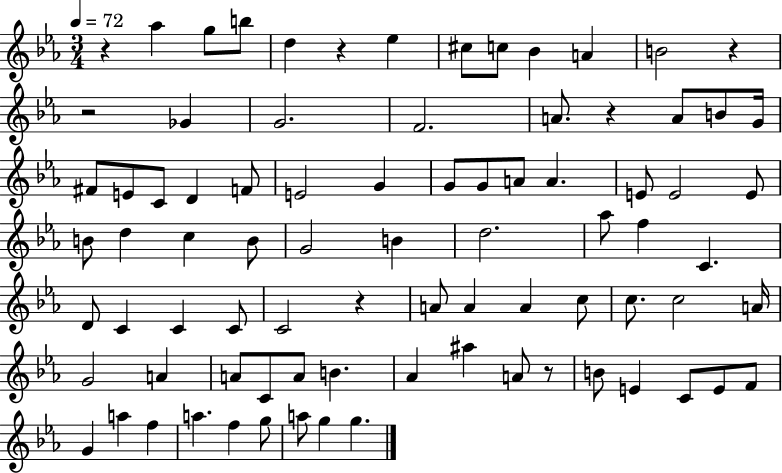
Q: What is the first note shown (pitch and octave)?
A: Ab5